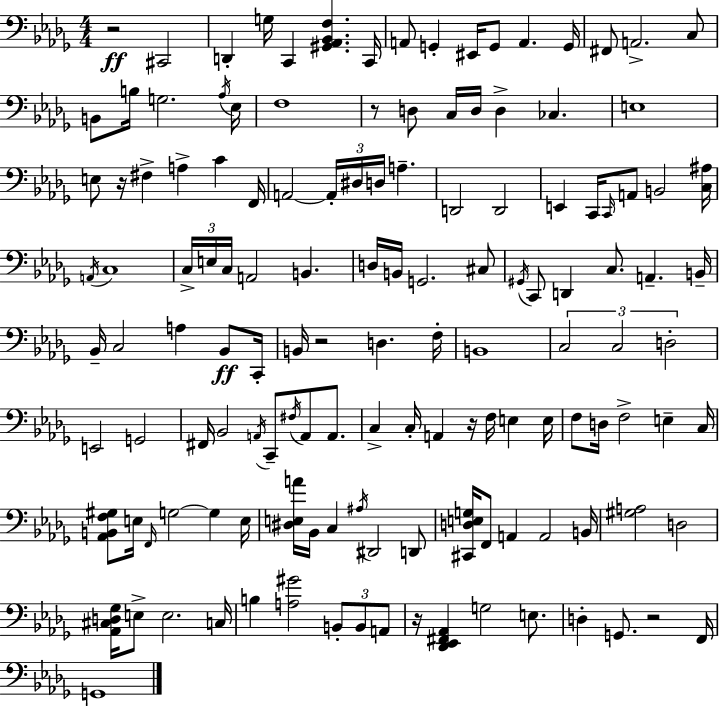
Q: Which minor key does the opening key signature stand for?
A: Bb minor